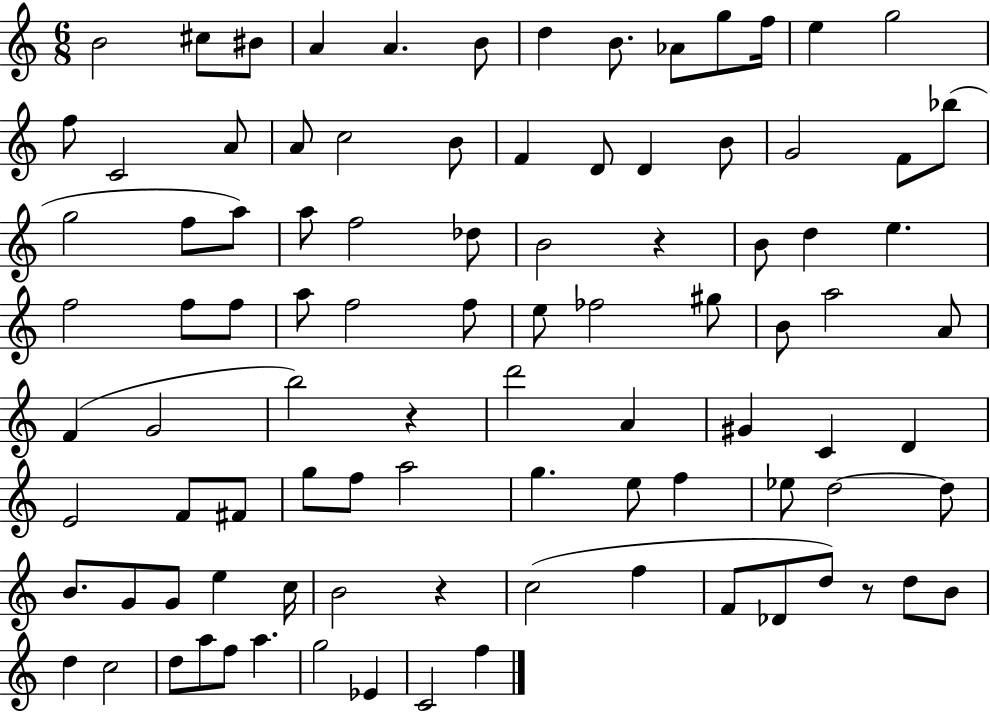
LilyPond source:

{
  \clef treble
  \numericTimeSignature
  \time 6/8
  \key c \major
  b'2 cis''8 bis'8 | a'4 a'4. b'8 | d''4 b'8. aes'8 g''8 f''16 | e''4 g''2 | \break f''8 c'2 a'8 | a'8 c''2 b'8 | f'4 d'8 d'4 b'8 | g'2 f'8 bes''8( | \break g''2 f''8 a''8) | a''8 f''2 des''8 | b'2 r4 | b'8 d''4 e''4. | \break f''2 f''8 f''8 | a''8 f''2 f''8 | e''8 fes''2 gis''8 | b'8 a''2 a'8 | \break f'4( g'2 | b''2) r4 | d'''2 a'4 | gis'4 c'4 d'4 | \break e'2 f'8 fis'8 | g''8 f''8 a''2 | g''4. e''8 f''4 | ees''8 d''2~ d''8 | \break b'8. g'8 g'8 e''4 c''16 | b'2 r4 | c''2( f''4 | f'8 des'8 d''8) r8 d''8 b'8 | \break d''4 c''2 | d''8 a''8 f''8 a''4. | g''2 ees'4 | c'2 f''4 | \break \bar "|."
}